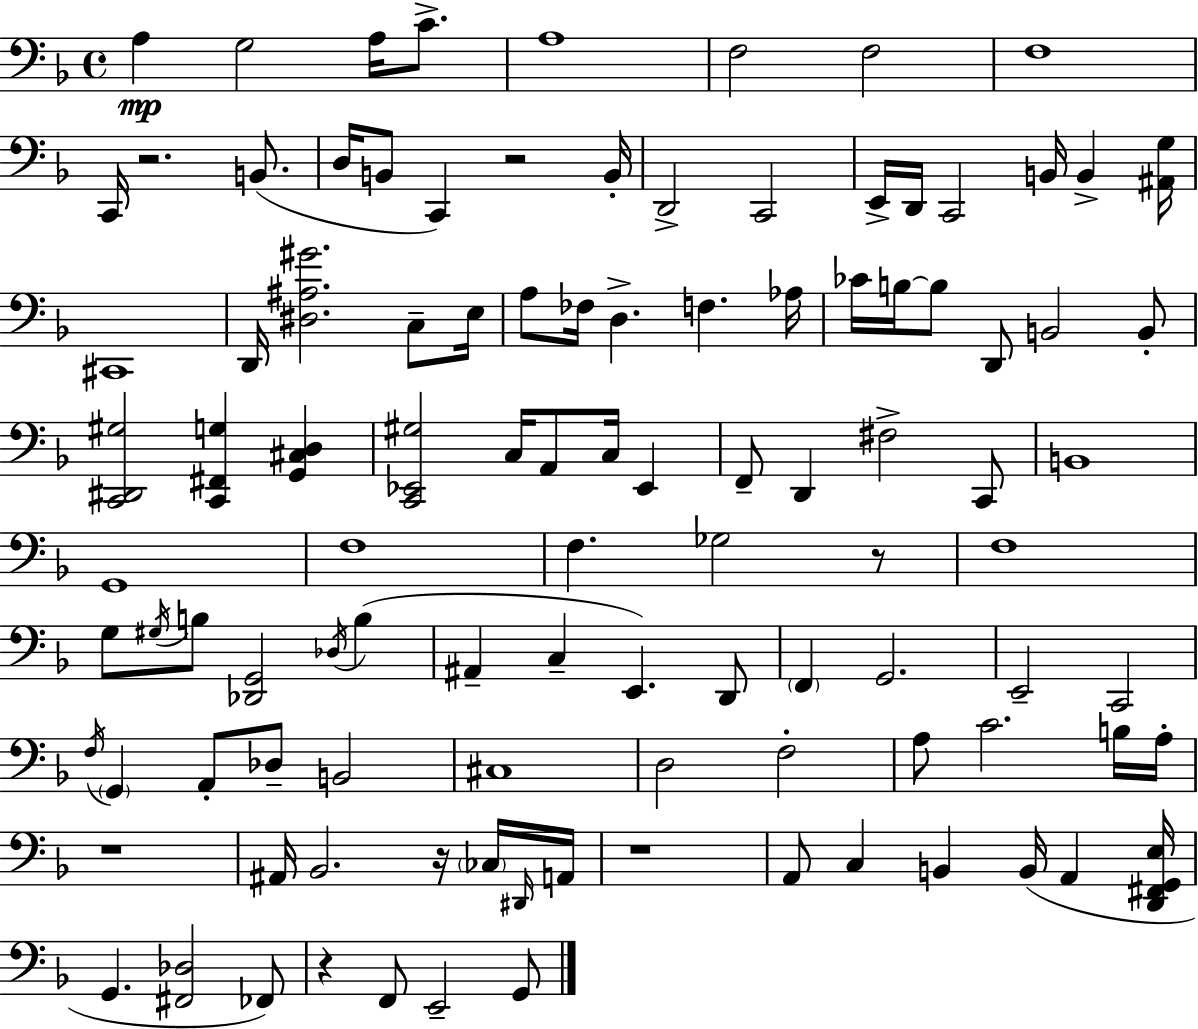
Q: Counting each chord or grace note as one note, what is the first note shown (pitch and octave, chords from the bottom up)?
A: A3